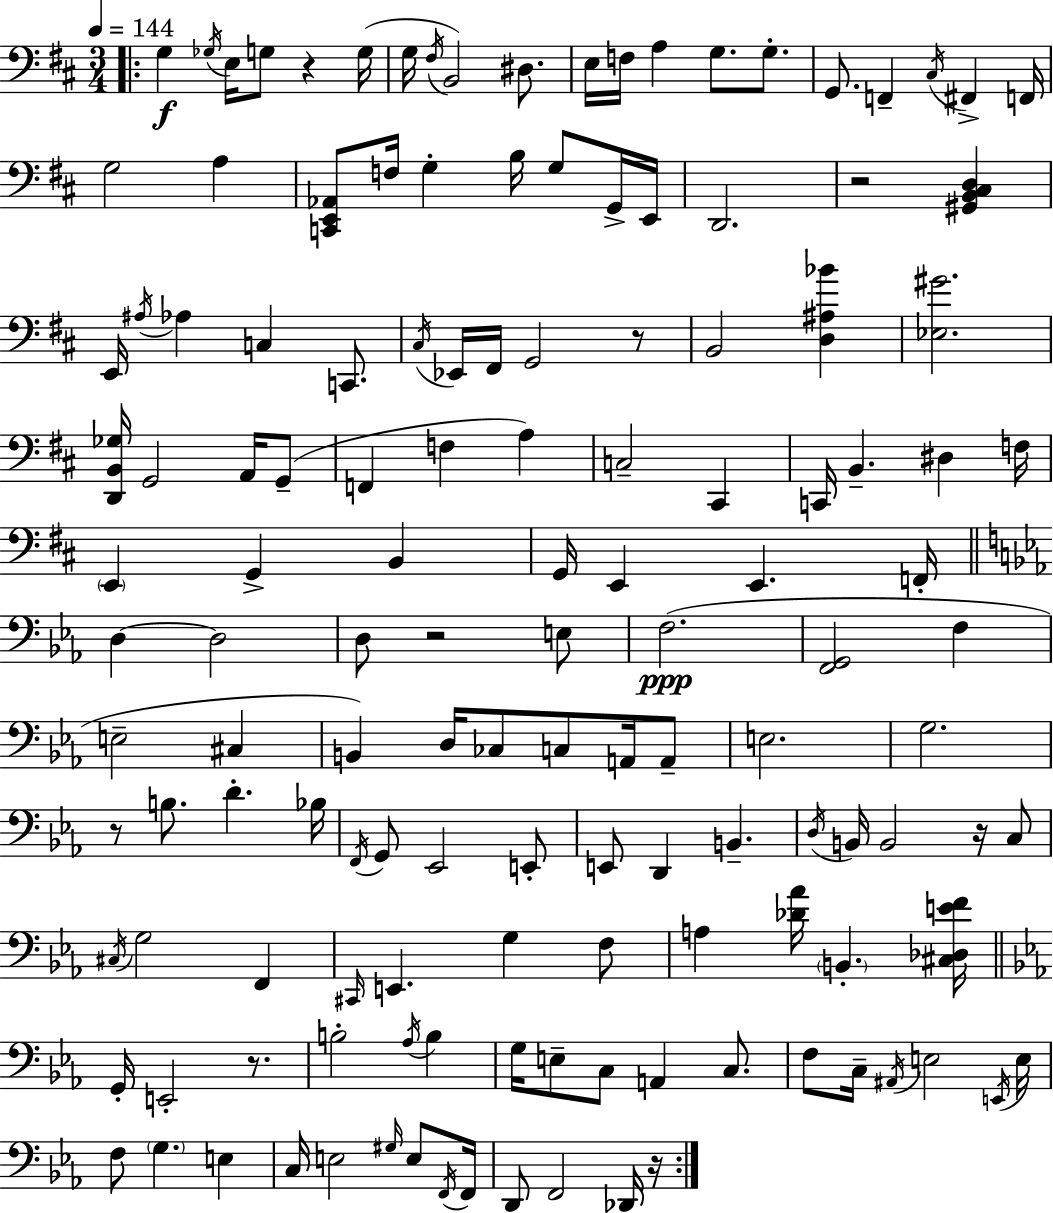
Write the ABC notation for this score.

X:1
T:
M:3/4
L:1/8
Q:1/4=144
K:D clef=bass
|: !f!G,2 {/_G,/2} E,/2 =G, z2 (=G,/2 | G,/2 {/F,/2} B,,4) ^D,3/2 | E,/2 =F,/2 A,2 G,3/2 .G,3/2 | G,,3/2 !tenuto!=F,,2 {/C,/2} !accent!^F,,2 =F,,/2 |
G,4 A,2 | [=C,,E,,_A,,] =F,/2 .G,2 B,/2 G, !accent!G,,/2 E,,/2 | D,,6 | z4 [^G,,B,,C,D,]2 |
E,,/2 {/^A,/2} _A,2 =C,2 =C,,3/2 | {/C,/2} _E,,/2 F,,/2 G,,4 z | B,,4 [D,^A,_B]2 | [_E,^G]6 |
[D,,B,,_G,]/2 =G,,4 A,,/2 (!tenuto!=G,, | =F,,2 =F,2 A,2) | !tenuto!=C,4 ^C,,2 | =C,,/2 !tenuto!B,,3 ^D,2 =F,/2 |
E,,2 !accent!G,,2 B,,2 | G,,/2 E,,2 E,,3 .=F,,/2 ||
K:Eb clef=bass
D,2- D,4 | D, z4 =E, | (!ppp!F,6 | [F,,G,,]4 F,2 |
!tenuto!=E,4 ^C,2 | =B,,2) D,/2 _C, =C, =A,,/2 !tenuto!=A,, | =E,6 | G,6 |
z =B,3/2 .D3 _B,/2 | {/F,,/2} G,, E,,4 .=E,, | =E,, D,,2 !tenuto!=B,,3 | {/D,/2} =B,,/2 =B,,4 z/2 C, |
{/^C,/2} G,4 F,,2 | {^C,,/2} =E,,3 G,2 F, | =A,2 [_D_A]/2 .=B,,3 [^C,_D,=EF]/2 ||
K:Cm clef=bass
.G,,/2 .=E,,4 z3/2 | .=B,4 {/A,/2} =B,2 | G,/2 !tenuto!=E, C, =A,,2 C,3/2 | F, !tenuto!C,/2 {/^A,,/2} =E,4 {/=E,,/2} =E,/2 |
F, G,3 =E,2 | C,/2 =E,4 {^G,/2} =E, {/F,,/2} F,,/2 | D,, F,,4 _D,,/2 z/2 :|